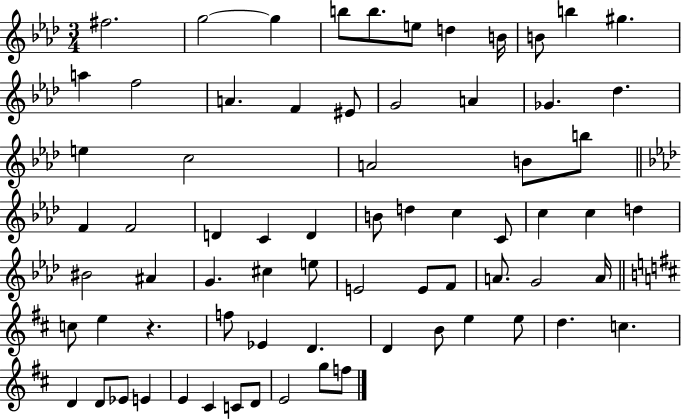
F#5/h. G5/h G5/q B5/e B5/e. E5/e D5/q B4/s B4/e B5/q G#5/q. A5/q F5/h A4/q. F4/q E#4/e G4/h A4/q Gb4/q. Db5/q. E5/q C5/h A4/h B4/e B5/e F4/q F4/h D4/q C4/q D4/q B4/e D5/q C5/q C4/e C5/q C5/q D5/q B#4/h A#4/q G4/q. C#5/q E5/e E4/h E4/e F4/e A4/e. G4/h A4/s C5/e E5/q R/q. F5/e Eb4/q D4/q. D4/q B4/e E5/q E5/e D5/q. C5/q. D4/q D4/e Eb4/e E4/q E4/q C#4/q C4/e D4/e E4/h G5/e F5/e